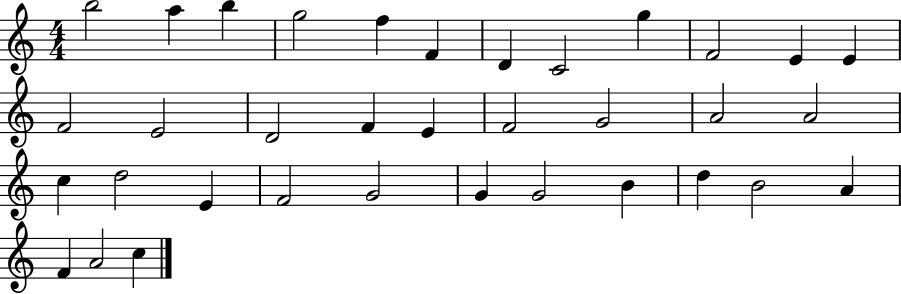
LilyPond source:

{
  \clef treble
  \numericTimeSignature
  \time 4/4
  \key c \major
  b''2 a''4 b''4 | g''2 f''4 f'4 | d'4 c'2 g''4 | f'2 e'4 e'4 | \break f'2 e'2 | d'2 f'4 e'4 | f'2 g'2 | a'2 a'2 | \break c''4 d''2 e'4 | f'2 g'2 | g'4 g'2 b'4 | d''4 b'2 a'4 | \break f'4 a'2 c''4 | \bar "|."
}